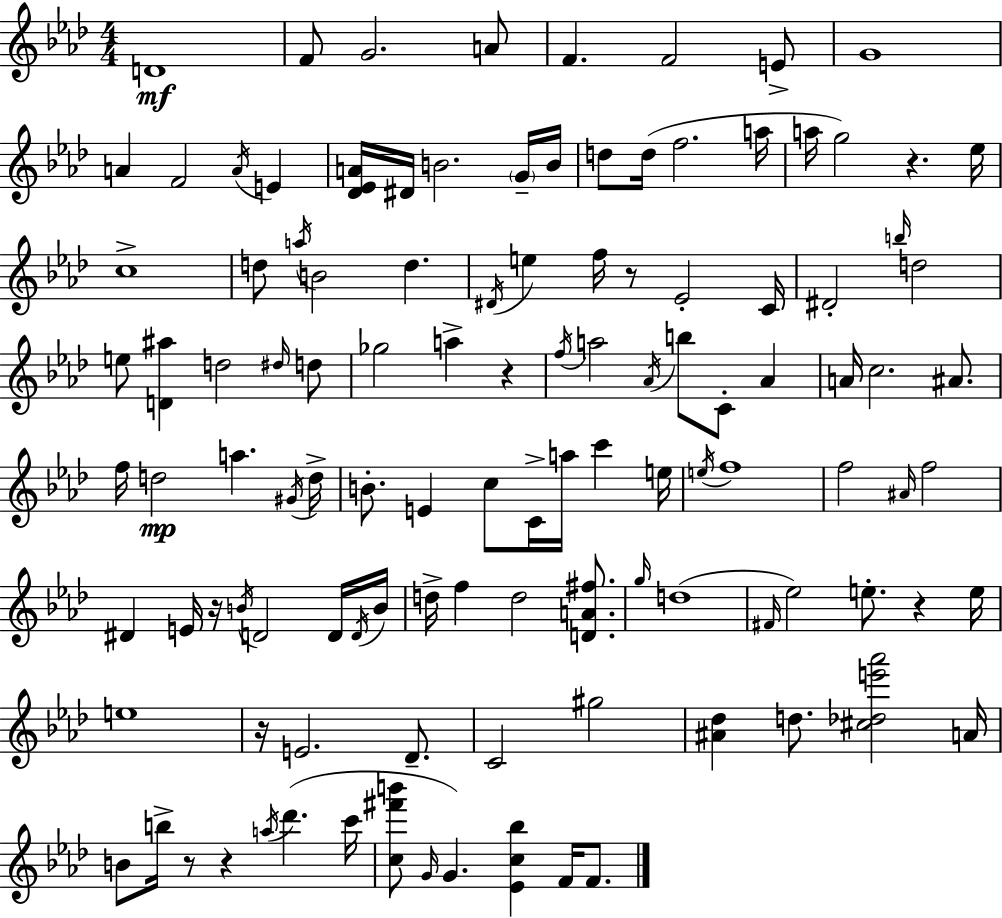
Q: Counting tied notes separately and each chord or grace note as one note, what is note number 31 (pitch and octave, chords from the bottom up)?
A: E5